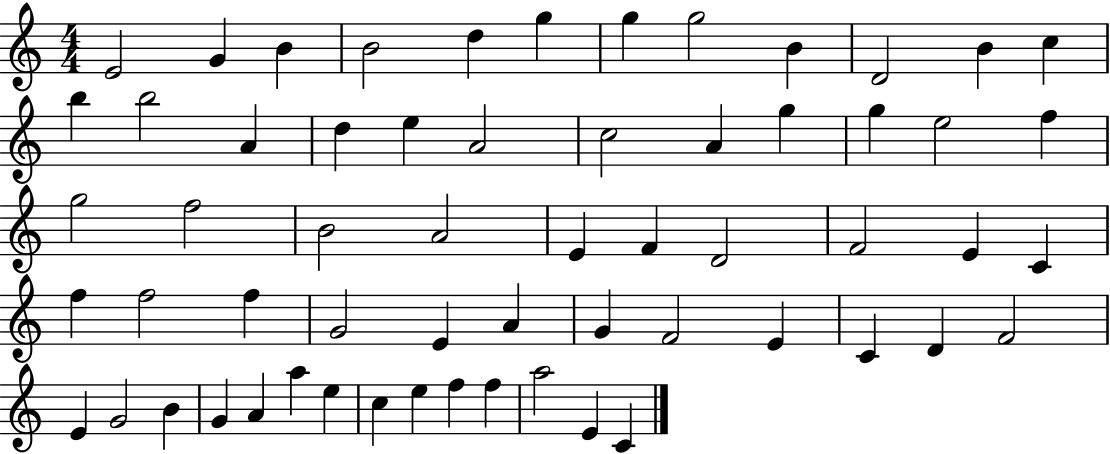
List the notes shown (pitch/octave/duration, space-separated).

E4/h G4/q B4/q B4/h D5/q G5/q G5/q G5/h B4/q D4/h B4/q C5/q B5/q B5/h A4/q D5/q E5/q A4/h C5/h A4/q G5/q G5/q E5/h F5/q G5/h F5/h B4/h A4/h E4/q F4/q D4/h F4/h E4/q C4/q F5/q F5/h F5/q G4/h E4/q A4/q G4/q F4/h E4/q C4/q D4/q F4/h E4/q G4/h B4/q G4/q A4/q A5/q E5/q C5/q E5/q F5/q F5/q A5/h E4/q C4/q